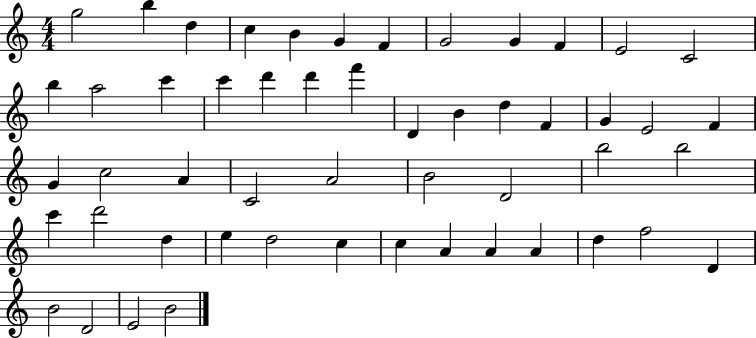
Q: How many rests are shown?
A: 0